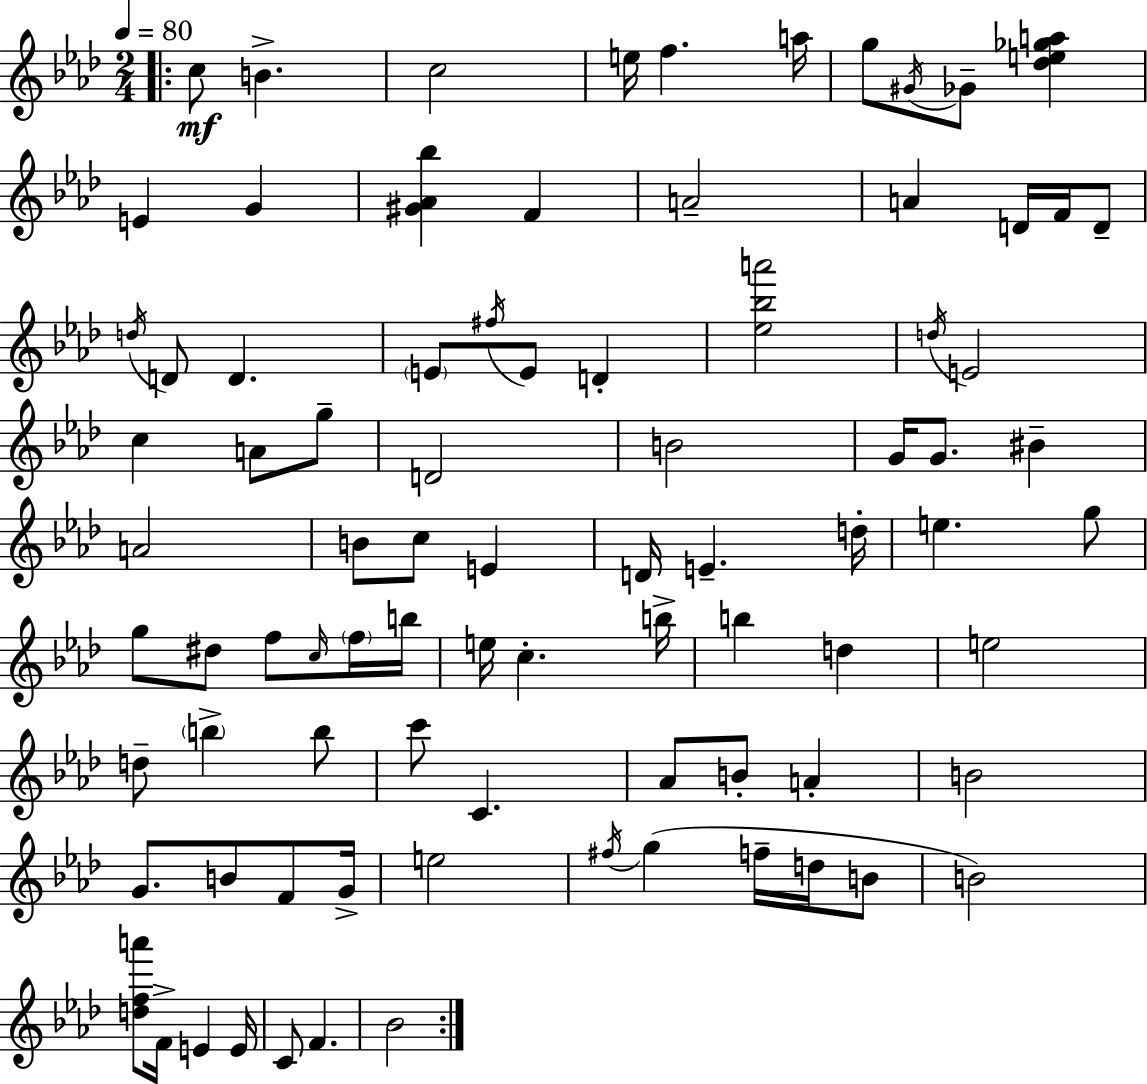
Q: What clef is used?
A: treble